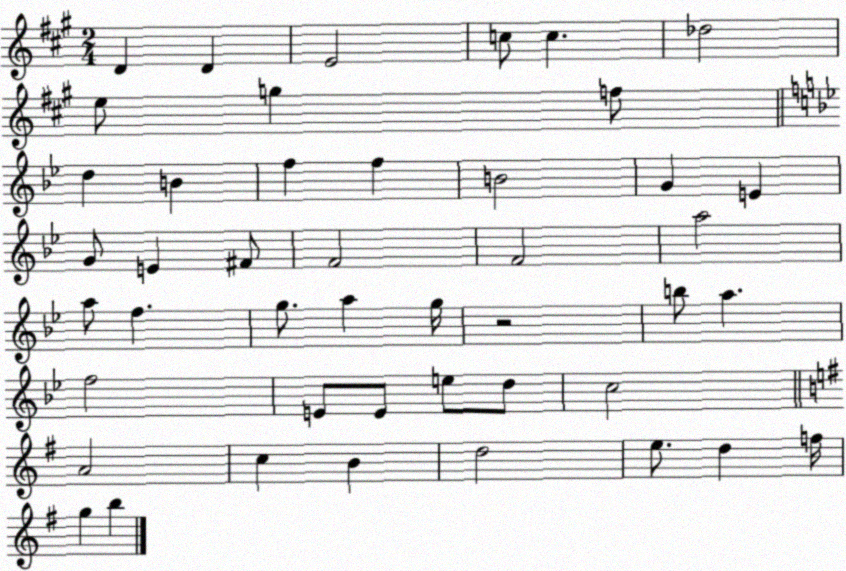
X:1
T:
M:2/4
L:1/8
K:A
D2 D2 | E4 | =c =c3 | _d4 |
e =g2 =f ||
K:Bb
d2 =B2 | f2 f2 | =B4 | G2 =E2 |
G =E2 ^F | F4 | F4 | a4 |
a f3 | g3/2 a2 g/2 | z4 | =b a3 |
f4 | =E =E =e d | c4 ||
K:Em
A4 | c2 B2 | d4 | e3/2 d2 =f/2 |
g2 b2 |]